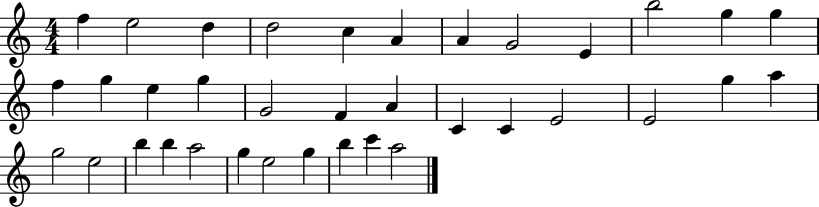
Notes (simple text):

F5/q E5/h D5/q D5/h C5/q A4/q A4/q G4/h E4/q B5/h G5/q G5/q F5/q G5/q E5/q G5/q G4/h F4/q A4/q C4/q C4/q E4/h E4/h G5/q A5/q G5/h E5/h B5/q B5/q A5/h G5/q E5/h G5/q B5/q C6/q A5/h